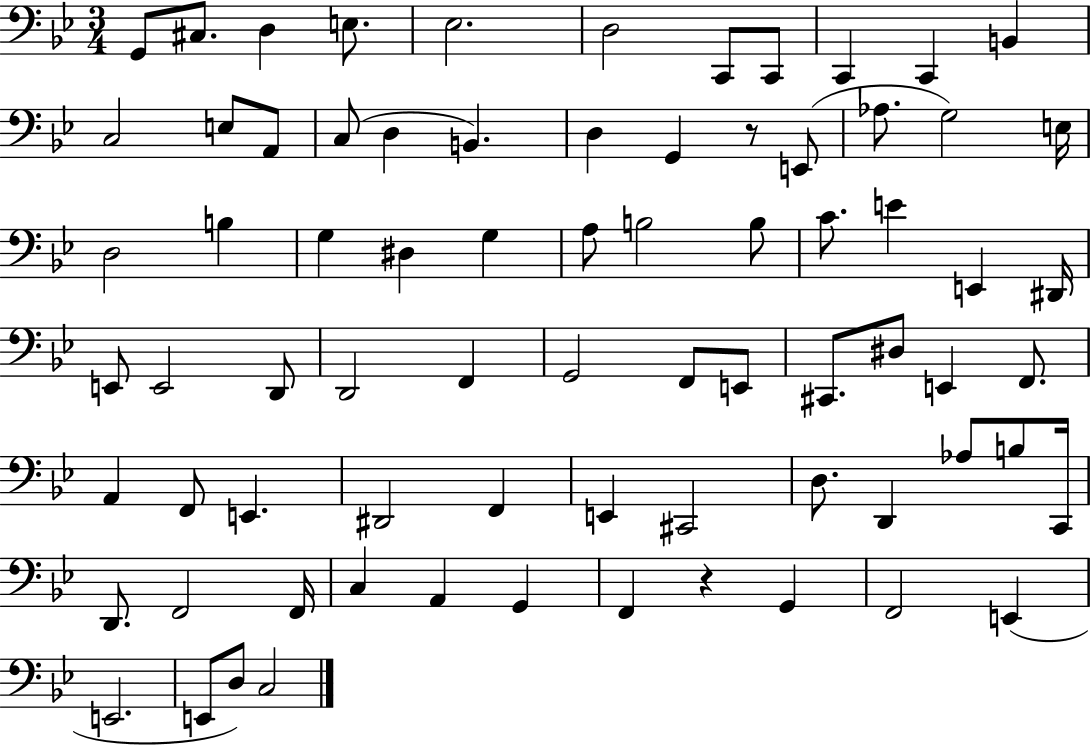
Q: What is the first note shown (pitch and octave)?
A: G2